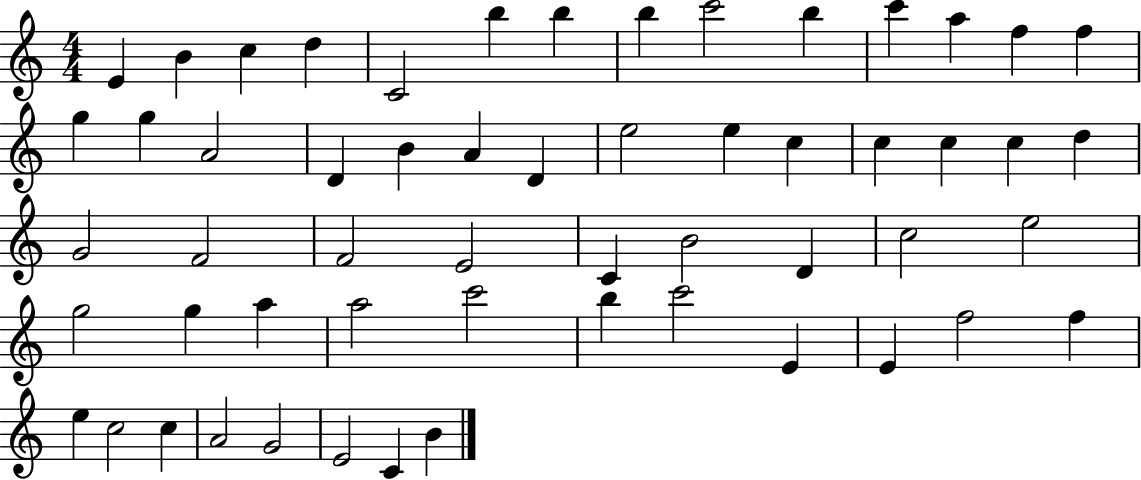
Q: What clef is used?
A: treble